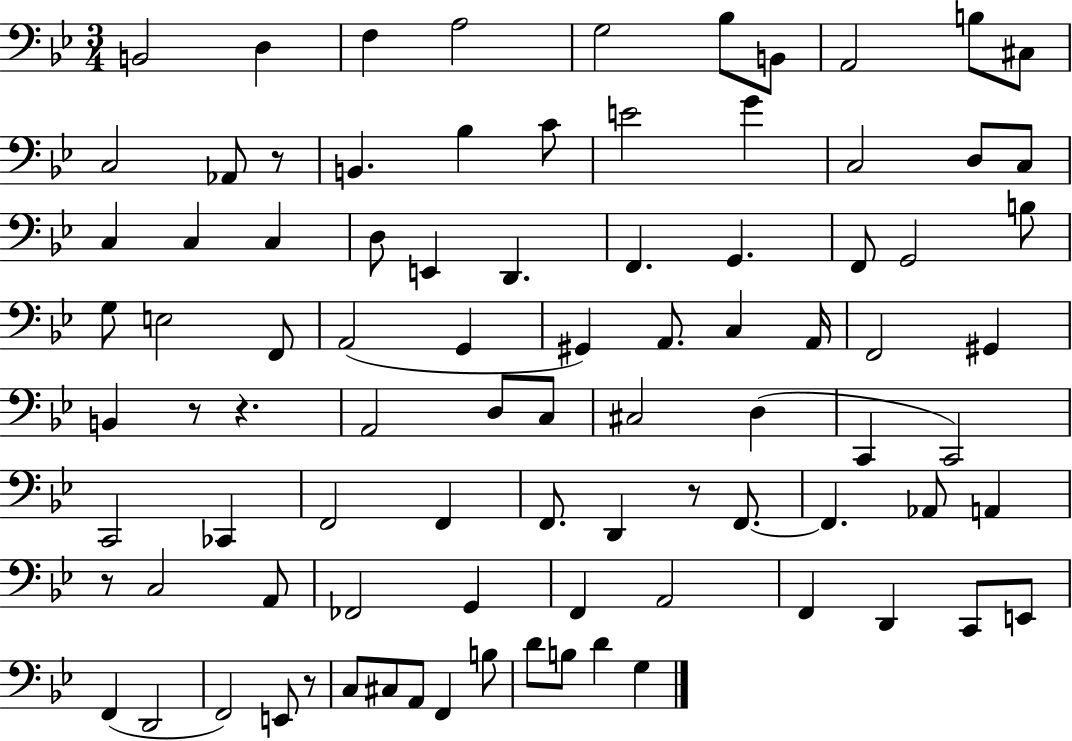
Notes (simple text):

B2/h D3/q F3/q A3/h G3/h Bb3/e B2/e A2/h B3/e C#3/e C3/h Ab2/e R/e B2/q. Bb3/q C4/e E4/h G4/q C3/h D3/e C3/e C3/q C3/q C3/q D3/e E2/q D2/q. F2/q. G2/q. F2/e G2/h B3/e G3/e E3/h F2/e A2/h G2/q G#2/q A2/e. C3/q A2/s F2/h G#2/q B2/q R/e R/q. A2/h D3/e C3/e C#3/h D3/q C2/q C2/h C2/h Cb2/q F2/h F2/q F2/e. D2/q R/e F2/e. F2/q. Ab2/e A2/q R/e C3/h A2/e Fb2/h G2/q F2/q A2/h F2/q D2/q C2/e E2/e F2/q D2/h F2/h E2/e R/e C3/e C#3/e A2/e F2/q B3/e D4/e B3/e D4/q G3/q